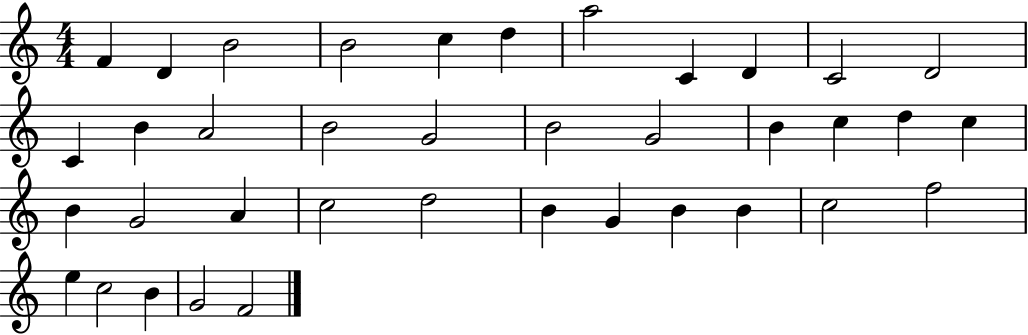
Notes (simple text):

F4/q D4/q B4/h B4/h C5/q D5/q A5/h C4/q D4/q C4/h D4/h C4/q B4/q A4/h B4/h G4/h B4/h G4/h B4/q C5/q D5/q C5/q B4/q G4/h A4/q C5/h D5/h B4/q G4/q B4/q B4/q C5/h F5/h E5/q C5/h B4/q G4/h F4/h